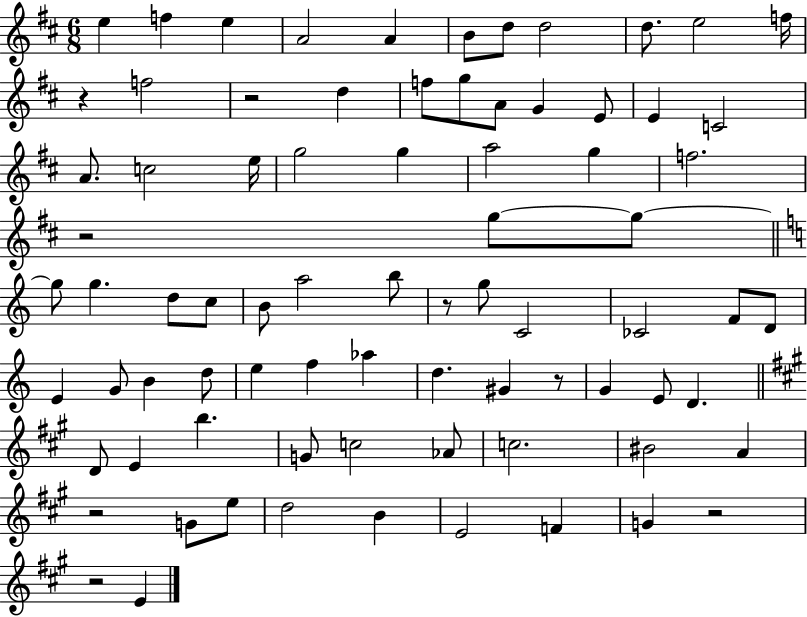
X:1
T:
M:6/8
L:1/8
K:D
e2 =f2 e2 | A4 A2 | B d d4 | d3/2 e4 =f/2 |
z2 =f4 | z4 d2 | =f g A G2 E | E2 =C4 |
A3/2 =c4 e/2 | g4 g2 | a4 g2 | =f6 |
z4 g- g- ||
K:C
g g3 d c | B a4 b | z g C4 | _C4 F D |
E2 G B2 d | e2 f2 _a2 | d3 ^G2 z | G2 E D3 ||
K:A
D E2 b3 | =G =c4 _A | =c6 | ^B4 A2 |
z4 =G e | d4 B2 | E4 =F2 | =G2 z4 |
z4 E2 |]